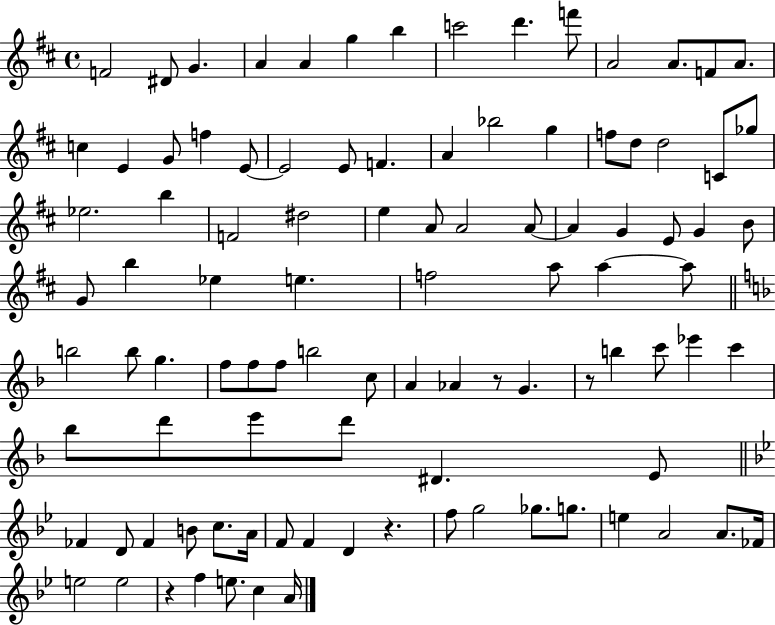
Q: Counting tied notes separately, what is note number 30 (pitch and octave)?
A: Gb5